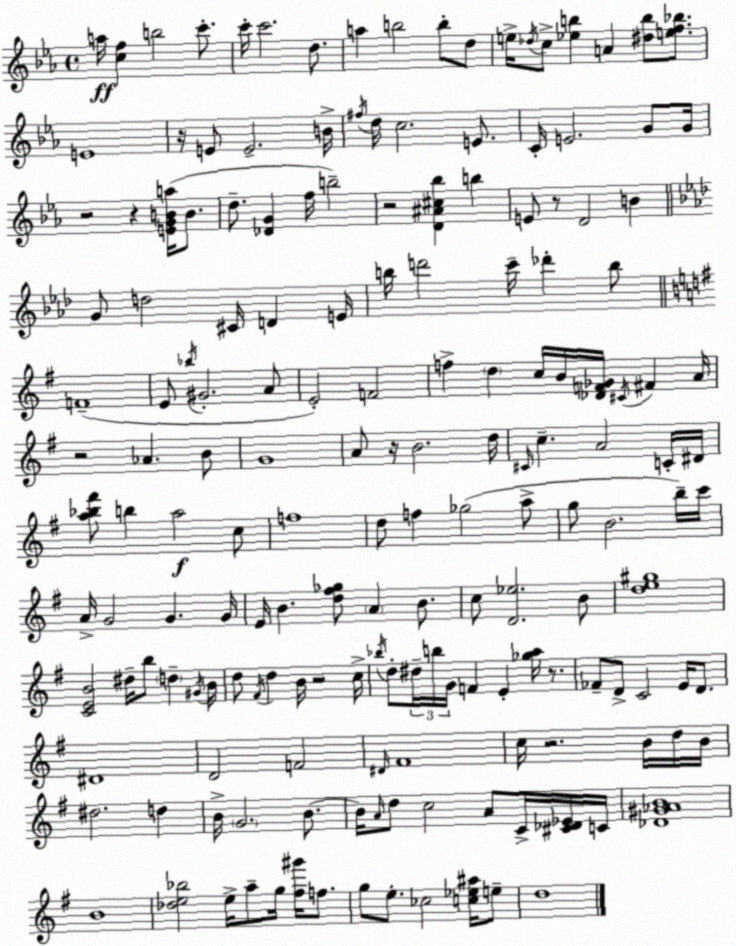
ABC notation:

X:1
T:
M:C
L:1/8
K:Eb
!ff!=a/2 [cf]2 =b4 .c'3/2 | .c'/2 c'6 d3/2 | =a2 =b4 .=b d | !accent!=e/2 {/_d/2} !accent!c [_e=b]2 =A2 [^d=b] [=ef_b]3/2 |
=E8 | z/2 =E !tenuto!=E6 !accent!=B/2 | {/^f/2} d/2 c6 =E3/2 | .C/2 =E6 G G/2 |
z4 z2 ([=EG=B=a]/2 =B3/2 | !tenuto!d3/2 [_DG]2 f/2 !tenuto!=b4) | z4 [D^A^cb]2 =b2 | =E z D4 =B2 ||
K:Ab
G =d4 ^C/2 =D2 =E/2 | =b/2 =d'4 !tenuto!c'/2 ._d'2 =b ||
K:Em
(!tenuto!=F8 | E {/_b/2} .^G6 A | .E4) =F4 | !accent!=f2 d2 c/2 B/2 [_D=F_G]/2 {/^C/2} ^F2 A/2 |
z4 _A3 B | G8 | A z/2 B6 d/2 | {^C/2} !tenuto!=c3 A4 .=C/2 ^D/2 |
[a_bf'] =b2 !f!a4 c | =f8 | d =f2 (_g4 !accent!a | g B6 !tenuto!b/2) c'/2 |
!accent!A/2 G4 G3 G/2 | E/2 B3 [df_g] A2 B3/2 | c [D_e]6 B | [de^g]8 |
[CEB]4 !tenuto!^d/2 b !tenuto!=d2 {/^G/2} B/2 | d {/F/2} d2 B/2 z4 !accent!c/2 | {/_b/2} .d (3!tenuto!^d/2 =b/2 G/2 =F2 .E2 [_ga]/2 z3/2 | !tenuto!_F !accent!D C4 E/2 D3/2 |
^D8 | D4 =F4 | {^D/2} F8 | c/2 z6 B/2 d/2 B/2 |
^d6 =d2 | !accent!B/2 G6 B3/2- | B/2 {A/2} d c4 A !accent!C/2 [^C_D_E]/2 =C/2 | [_D^G_AB]8 |
B8 | [_de_b]4 !accent!e/2 !tenuto!a g/2 [f^g']/2 =f3/2 | g .e3/2 _c4 [=c_e^a]/2 !tenuto!=e | d8 |]